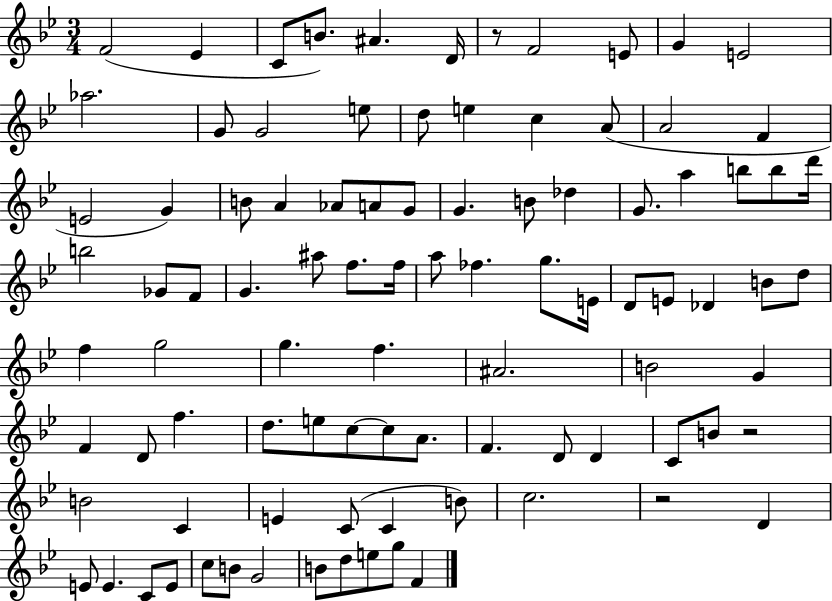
F4/h Eb4/q C4/e B4/e. A#4/q. D4/s R/e F4/h E4/e G4/q E4/h Ab5/h. G4/e G4/h E5/e D5/e E5/q C5/q A4/e A4/h F4/q E4/h G4/q B4/e A4/q Ab4/e A4/e G4/e G4/q. B4/e Db5/q G4/e. A5/q B5/e B5/e D6/s B5/h Gb4/e F4/e G4/q. A#5/e F5/e. F5/s A5/e Fb5/q. G5/e. E4/s D4/e E4/e Db4/q B4/e D5/e F5/q G5/h G5/q. F5/q. A#4/h. B4/h G4/q F4/q D4/e F5/q. D5/e. E5/e C5/e C5/e A4/e. F4/q. D4/e D4/q C4/e B4/e R/h B4/h C4/q E4/q C4/e C4/q B4/e C5/h. R/h D4/q E4/e E4/q. C4/e E4/e C5/e B4/e G4/h B4/e D5/e E5/e G5/e F4/q